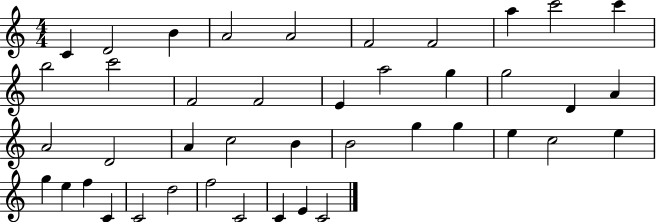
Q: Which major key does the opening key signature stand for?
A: C major